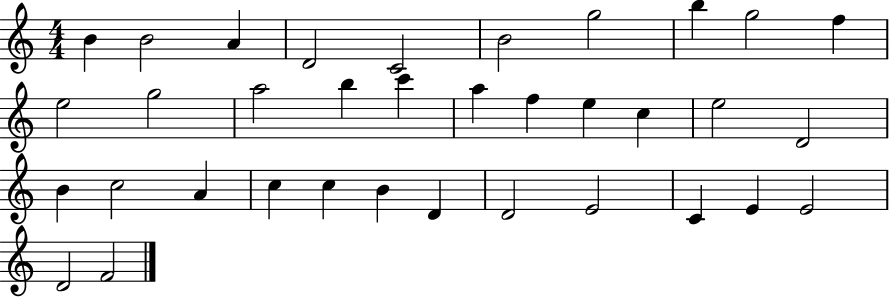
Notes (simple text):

B4/q B4/h A4/q D4/h C4/h B4/h G5/h B5/q G5/h F5/q E5/h G5/h A5/h B5/q C6/q A5/q F5/q E5/q C5/q E5/h D4/h B4/q C5/h A4/q C5/q C5/q B4/q D4/q D4/h E4/h C4/q E4/q E4/h D4/h F4/h